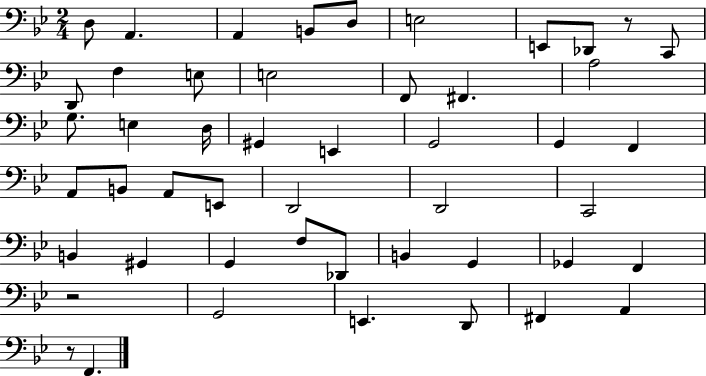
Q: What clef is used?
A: bass